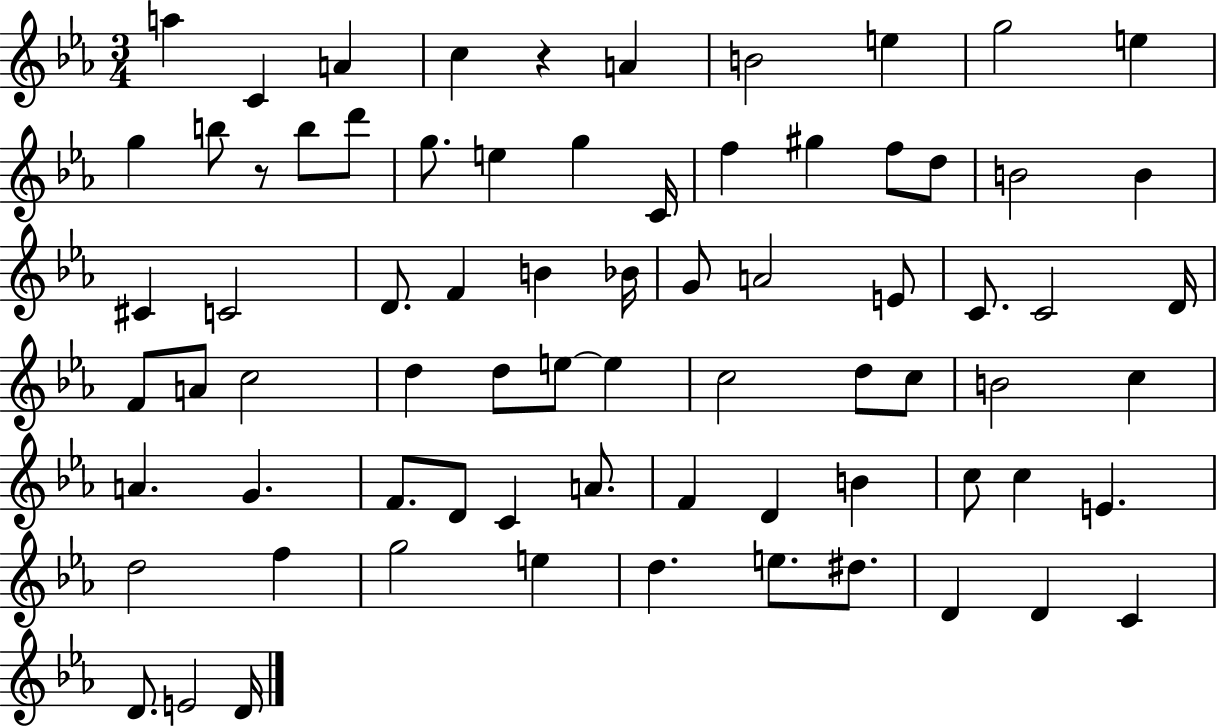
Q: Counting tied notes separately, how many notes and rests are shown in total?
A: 74